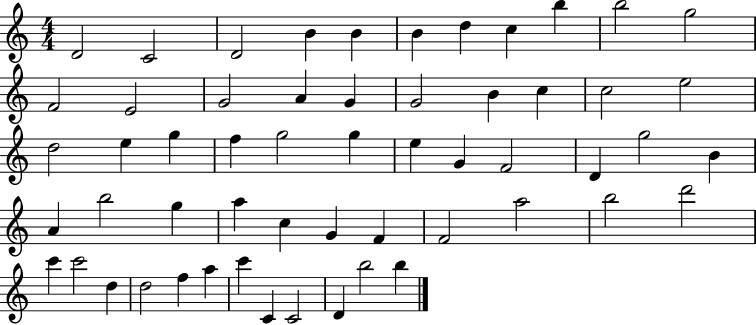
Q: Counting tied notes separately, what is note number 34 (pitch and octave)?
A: A4